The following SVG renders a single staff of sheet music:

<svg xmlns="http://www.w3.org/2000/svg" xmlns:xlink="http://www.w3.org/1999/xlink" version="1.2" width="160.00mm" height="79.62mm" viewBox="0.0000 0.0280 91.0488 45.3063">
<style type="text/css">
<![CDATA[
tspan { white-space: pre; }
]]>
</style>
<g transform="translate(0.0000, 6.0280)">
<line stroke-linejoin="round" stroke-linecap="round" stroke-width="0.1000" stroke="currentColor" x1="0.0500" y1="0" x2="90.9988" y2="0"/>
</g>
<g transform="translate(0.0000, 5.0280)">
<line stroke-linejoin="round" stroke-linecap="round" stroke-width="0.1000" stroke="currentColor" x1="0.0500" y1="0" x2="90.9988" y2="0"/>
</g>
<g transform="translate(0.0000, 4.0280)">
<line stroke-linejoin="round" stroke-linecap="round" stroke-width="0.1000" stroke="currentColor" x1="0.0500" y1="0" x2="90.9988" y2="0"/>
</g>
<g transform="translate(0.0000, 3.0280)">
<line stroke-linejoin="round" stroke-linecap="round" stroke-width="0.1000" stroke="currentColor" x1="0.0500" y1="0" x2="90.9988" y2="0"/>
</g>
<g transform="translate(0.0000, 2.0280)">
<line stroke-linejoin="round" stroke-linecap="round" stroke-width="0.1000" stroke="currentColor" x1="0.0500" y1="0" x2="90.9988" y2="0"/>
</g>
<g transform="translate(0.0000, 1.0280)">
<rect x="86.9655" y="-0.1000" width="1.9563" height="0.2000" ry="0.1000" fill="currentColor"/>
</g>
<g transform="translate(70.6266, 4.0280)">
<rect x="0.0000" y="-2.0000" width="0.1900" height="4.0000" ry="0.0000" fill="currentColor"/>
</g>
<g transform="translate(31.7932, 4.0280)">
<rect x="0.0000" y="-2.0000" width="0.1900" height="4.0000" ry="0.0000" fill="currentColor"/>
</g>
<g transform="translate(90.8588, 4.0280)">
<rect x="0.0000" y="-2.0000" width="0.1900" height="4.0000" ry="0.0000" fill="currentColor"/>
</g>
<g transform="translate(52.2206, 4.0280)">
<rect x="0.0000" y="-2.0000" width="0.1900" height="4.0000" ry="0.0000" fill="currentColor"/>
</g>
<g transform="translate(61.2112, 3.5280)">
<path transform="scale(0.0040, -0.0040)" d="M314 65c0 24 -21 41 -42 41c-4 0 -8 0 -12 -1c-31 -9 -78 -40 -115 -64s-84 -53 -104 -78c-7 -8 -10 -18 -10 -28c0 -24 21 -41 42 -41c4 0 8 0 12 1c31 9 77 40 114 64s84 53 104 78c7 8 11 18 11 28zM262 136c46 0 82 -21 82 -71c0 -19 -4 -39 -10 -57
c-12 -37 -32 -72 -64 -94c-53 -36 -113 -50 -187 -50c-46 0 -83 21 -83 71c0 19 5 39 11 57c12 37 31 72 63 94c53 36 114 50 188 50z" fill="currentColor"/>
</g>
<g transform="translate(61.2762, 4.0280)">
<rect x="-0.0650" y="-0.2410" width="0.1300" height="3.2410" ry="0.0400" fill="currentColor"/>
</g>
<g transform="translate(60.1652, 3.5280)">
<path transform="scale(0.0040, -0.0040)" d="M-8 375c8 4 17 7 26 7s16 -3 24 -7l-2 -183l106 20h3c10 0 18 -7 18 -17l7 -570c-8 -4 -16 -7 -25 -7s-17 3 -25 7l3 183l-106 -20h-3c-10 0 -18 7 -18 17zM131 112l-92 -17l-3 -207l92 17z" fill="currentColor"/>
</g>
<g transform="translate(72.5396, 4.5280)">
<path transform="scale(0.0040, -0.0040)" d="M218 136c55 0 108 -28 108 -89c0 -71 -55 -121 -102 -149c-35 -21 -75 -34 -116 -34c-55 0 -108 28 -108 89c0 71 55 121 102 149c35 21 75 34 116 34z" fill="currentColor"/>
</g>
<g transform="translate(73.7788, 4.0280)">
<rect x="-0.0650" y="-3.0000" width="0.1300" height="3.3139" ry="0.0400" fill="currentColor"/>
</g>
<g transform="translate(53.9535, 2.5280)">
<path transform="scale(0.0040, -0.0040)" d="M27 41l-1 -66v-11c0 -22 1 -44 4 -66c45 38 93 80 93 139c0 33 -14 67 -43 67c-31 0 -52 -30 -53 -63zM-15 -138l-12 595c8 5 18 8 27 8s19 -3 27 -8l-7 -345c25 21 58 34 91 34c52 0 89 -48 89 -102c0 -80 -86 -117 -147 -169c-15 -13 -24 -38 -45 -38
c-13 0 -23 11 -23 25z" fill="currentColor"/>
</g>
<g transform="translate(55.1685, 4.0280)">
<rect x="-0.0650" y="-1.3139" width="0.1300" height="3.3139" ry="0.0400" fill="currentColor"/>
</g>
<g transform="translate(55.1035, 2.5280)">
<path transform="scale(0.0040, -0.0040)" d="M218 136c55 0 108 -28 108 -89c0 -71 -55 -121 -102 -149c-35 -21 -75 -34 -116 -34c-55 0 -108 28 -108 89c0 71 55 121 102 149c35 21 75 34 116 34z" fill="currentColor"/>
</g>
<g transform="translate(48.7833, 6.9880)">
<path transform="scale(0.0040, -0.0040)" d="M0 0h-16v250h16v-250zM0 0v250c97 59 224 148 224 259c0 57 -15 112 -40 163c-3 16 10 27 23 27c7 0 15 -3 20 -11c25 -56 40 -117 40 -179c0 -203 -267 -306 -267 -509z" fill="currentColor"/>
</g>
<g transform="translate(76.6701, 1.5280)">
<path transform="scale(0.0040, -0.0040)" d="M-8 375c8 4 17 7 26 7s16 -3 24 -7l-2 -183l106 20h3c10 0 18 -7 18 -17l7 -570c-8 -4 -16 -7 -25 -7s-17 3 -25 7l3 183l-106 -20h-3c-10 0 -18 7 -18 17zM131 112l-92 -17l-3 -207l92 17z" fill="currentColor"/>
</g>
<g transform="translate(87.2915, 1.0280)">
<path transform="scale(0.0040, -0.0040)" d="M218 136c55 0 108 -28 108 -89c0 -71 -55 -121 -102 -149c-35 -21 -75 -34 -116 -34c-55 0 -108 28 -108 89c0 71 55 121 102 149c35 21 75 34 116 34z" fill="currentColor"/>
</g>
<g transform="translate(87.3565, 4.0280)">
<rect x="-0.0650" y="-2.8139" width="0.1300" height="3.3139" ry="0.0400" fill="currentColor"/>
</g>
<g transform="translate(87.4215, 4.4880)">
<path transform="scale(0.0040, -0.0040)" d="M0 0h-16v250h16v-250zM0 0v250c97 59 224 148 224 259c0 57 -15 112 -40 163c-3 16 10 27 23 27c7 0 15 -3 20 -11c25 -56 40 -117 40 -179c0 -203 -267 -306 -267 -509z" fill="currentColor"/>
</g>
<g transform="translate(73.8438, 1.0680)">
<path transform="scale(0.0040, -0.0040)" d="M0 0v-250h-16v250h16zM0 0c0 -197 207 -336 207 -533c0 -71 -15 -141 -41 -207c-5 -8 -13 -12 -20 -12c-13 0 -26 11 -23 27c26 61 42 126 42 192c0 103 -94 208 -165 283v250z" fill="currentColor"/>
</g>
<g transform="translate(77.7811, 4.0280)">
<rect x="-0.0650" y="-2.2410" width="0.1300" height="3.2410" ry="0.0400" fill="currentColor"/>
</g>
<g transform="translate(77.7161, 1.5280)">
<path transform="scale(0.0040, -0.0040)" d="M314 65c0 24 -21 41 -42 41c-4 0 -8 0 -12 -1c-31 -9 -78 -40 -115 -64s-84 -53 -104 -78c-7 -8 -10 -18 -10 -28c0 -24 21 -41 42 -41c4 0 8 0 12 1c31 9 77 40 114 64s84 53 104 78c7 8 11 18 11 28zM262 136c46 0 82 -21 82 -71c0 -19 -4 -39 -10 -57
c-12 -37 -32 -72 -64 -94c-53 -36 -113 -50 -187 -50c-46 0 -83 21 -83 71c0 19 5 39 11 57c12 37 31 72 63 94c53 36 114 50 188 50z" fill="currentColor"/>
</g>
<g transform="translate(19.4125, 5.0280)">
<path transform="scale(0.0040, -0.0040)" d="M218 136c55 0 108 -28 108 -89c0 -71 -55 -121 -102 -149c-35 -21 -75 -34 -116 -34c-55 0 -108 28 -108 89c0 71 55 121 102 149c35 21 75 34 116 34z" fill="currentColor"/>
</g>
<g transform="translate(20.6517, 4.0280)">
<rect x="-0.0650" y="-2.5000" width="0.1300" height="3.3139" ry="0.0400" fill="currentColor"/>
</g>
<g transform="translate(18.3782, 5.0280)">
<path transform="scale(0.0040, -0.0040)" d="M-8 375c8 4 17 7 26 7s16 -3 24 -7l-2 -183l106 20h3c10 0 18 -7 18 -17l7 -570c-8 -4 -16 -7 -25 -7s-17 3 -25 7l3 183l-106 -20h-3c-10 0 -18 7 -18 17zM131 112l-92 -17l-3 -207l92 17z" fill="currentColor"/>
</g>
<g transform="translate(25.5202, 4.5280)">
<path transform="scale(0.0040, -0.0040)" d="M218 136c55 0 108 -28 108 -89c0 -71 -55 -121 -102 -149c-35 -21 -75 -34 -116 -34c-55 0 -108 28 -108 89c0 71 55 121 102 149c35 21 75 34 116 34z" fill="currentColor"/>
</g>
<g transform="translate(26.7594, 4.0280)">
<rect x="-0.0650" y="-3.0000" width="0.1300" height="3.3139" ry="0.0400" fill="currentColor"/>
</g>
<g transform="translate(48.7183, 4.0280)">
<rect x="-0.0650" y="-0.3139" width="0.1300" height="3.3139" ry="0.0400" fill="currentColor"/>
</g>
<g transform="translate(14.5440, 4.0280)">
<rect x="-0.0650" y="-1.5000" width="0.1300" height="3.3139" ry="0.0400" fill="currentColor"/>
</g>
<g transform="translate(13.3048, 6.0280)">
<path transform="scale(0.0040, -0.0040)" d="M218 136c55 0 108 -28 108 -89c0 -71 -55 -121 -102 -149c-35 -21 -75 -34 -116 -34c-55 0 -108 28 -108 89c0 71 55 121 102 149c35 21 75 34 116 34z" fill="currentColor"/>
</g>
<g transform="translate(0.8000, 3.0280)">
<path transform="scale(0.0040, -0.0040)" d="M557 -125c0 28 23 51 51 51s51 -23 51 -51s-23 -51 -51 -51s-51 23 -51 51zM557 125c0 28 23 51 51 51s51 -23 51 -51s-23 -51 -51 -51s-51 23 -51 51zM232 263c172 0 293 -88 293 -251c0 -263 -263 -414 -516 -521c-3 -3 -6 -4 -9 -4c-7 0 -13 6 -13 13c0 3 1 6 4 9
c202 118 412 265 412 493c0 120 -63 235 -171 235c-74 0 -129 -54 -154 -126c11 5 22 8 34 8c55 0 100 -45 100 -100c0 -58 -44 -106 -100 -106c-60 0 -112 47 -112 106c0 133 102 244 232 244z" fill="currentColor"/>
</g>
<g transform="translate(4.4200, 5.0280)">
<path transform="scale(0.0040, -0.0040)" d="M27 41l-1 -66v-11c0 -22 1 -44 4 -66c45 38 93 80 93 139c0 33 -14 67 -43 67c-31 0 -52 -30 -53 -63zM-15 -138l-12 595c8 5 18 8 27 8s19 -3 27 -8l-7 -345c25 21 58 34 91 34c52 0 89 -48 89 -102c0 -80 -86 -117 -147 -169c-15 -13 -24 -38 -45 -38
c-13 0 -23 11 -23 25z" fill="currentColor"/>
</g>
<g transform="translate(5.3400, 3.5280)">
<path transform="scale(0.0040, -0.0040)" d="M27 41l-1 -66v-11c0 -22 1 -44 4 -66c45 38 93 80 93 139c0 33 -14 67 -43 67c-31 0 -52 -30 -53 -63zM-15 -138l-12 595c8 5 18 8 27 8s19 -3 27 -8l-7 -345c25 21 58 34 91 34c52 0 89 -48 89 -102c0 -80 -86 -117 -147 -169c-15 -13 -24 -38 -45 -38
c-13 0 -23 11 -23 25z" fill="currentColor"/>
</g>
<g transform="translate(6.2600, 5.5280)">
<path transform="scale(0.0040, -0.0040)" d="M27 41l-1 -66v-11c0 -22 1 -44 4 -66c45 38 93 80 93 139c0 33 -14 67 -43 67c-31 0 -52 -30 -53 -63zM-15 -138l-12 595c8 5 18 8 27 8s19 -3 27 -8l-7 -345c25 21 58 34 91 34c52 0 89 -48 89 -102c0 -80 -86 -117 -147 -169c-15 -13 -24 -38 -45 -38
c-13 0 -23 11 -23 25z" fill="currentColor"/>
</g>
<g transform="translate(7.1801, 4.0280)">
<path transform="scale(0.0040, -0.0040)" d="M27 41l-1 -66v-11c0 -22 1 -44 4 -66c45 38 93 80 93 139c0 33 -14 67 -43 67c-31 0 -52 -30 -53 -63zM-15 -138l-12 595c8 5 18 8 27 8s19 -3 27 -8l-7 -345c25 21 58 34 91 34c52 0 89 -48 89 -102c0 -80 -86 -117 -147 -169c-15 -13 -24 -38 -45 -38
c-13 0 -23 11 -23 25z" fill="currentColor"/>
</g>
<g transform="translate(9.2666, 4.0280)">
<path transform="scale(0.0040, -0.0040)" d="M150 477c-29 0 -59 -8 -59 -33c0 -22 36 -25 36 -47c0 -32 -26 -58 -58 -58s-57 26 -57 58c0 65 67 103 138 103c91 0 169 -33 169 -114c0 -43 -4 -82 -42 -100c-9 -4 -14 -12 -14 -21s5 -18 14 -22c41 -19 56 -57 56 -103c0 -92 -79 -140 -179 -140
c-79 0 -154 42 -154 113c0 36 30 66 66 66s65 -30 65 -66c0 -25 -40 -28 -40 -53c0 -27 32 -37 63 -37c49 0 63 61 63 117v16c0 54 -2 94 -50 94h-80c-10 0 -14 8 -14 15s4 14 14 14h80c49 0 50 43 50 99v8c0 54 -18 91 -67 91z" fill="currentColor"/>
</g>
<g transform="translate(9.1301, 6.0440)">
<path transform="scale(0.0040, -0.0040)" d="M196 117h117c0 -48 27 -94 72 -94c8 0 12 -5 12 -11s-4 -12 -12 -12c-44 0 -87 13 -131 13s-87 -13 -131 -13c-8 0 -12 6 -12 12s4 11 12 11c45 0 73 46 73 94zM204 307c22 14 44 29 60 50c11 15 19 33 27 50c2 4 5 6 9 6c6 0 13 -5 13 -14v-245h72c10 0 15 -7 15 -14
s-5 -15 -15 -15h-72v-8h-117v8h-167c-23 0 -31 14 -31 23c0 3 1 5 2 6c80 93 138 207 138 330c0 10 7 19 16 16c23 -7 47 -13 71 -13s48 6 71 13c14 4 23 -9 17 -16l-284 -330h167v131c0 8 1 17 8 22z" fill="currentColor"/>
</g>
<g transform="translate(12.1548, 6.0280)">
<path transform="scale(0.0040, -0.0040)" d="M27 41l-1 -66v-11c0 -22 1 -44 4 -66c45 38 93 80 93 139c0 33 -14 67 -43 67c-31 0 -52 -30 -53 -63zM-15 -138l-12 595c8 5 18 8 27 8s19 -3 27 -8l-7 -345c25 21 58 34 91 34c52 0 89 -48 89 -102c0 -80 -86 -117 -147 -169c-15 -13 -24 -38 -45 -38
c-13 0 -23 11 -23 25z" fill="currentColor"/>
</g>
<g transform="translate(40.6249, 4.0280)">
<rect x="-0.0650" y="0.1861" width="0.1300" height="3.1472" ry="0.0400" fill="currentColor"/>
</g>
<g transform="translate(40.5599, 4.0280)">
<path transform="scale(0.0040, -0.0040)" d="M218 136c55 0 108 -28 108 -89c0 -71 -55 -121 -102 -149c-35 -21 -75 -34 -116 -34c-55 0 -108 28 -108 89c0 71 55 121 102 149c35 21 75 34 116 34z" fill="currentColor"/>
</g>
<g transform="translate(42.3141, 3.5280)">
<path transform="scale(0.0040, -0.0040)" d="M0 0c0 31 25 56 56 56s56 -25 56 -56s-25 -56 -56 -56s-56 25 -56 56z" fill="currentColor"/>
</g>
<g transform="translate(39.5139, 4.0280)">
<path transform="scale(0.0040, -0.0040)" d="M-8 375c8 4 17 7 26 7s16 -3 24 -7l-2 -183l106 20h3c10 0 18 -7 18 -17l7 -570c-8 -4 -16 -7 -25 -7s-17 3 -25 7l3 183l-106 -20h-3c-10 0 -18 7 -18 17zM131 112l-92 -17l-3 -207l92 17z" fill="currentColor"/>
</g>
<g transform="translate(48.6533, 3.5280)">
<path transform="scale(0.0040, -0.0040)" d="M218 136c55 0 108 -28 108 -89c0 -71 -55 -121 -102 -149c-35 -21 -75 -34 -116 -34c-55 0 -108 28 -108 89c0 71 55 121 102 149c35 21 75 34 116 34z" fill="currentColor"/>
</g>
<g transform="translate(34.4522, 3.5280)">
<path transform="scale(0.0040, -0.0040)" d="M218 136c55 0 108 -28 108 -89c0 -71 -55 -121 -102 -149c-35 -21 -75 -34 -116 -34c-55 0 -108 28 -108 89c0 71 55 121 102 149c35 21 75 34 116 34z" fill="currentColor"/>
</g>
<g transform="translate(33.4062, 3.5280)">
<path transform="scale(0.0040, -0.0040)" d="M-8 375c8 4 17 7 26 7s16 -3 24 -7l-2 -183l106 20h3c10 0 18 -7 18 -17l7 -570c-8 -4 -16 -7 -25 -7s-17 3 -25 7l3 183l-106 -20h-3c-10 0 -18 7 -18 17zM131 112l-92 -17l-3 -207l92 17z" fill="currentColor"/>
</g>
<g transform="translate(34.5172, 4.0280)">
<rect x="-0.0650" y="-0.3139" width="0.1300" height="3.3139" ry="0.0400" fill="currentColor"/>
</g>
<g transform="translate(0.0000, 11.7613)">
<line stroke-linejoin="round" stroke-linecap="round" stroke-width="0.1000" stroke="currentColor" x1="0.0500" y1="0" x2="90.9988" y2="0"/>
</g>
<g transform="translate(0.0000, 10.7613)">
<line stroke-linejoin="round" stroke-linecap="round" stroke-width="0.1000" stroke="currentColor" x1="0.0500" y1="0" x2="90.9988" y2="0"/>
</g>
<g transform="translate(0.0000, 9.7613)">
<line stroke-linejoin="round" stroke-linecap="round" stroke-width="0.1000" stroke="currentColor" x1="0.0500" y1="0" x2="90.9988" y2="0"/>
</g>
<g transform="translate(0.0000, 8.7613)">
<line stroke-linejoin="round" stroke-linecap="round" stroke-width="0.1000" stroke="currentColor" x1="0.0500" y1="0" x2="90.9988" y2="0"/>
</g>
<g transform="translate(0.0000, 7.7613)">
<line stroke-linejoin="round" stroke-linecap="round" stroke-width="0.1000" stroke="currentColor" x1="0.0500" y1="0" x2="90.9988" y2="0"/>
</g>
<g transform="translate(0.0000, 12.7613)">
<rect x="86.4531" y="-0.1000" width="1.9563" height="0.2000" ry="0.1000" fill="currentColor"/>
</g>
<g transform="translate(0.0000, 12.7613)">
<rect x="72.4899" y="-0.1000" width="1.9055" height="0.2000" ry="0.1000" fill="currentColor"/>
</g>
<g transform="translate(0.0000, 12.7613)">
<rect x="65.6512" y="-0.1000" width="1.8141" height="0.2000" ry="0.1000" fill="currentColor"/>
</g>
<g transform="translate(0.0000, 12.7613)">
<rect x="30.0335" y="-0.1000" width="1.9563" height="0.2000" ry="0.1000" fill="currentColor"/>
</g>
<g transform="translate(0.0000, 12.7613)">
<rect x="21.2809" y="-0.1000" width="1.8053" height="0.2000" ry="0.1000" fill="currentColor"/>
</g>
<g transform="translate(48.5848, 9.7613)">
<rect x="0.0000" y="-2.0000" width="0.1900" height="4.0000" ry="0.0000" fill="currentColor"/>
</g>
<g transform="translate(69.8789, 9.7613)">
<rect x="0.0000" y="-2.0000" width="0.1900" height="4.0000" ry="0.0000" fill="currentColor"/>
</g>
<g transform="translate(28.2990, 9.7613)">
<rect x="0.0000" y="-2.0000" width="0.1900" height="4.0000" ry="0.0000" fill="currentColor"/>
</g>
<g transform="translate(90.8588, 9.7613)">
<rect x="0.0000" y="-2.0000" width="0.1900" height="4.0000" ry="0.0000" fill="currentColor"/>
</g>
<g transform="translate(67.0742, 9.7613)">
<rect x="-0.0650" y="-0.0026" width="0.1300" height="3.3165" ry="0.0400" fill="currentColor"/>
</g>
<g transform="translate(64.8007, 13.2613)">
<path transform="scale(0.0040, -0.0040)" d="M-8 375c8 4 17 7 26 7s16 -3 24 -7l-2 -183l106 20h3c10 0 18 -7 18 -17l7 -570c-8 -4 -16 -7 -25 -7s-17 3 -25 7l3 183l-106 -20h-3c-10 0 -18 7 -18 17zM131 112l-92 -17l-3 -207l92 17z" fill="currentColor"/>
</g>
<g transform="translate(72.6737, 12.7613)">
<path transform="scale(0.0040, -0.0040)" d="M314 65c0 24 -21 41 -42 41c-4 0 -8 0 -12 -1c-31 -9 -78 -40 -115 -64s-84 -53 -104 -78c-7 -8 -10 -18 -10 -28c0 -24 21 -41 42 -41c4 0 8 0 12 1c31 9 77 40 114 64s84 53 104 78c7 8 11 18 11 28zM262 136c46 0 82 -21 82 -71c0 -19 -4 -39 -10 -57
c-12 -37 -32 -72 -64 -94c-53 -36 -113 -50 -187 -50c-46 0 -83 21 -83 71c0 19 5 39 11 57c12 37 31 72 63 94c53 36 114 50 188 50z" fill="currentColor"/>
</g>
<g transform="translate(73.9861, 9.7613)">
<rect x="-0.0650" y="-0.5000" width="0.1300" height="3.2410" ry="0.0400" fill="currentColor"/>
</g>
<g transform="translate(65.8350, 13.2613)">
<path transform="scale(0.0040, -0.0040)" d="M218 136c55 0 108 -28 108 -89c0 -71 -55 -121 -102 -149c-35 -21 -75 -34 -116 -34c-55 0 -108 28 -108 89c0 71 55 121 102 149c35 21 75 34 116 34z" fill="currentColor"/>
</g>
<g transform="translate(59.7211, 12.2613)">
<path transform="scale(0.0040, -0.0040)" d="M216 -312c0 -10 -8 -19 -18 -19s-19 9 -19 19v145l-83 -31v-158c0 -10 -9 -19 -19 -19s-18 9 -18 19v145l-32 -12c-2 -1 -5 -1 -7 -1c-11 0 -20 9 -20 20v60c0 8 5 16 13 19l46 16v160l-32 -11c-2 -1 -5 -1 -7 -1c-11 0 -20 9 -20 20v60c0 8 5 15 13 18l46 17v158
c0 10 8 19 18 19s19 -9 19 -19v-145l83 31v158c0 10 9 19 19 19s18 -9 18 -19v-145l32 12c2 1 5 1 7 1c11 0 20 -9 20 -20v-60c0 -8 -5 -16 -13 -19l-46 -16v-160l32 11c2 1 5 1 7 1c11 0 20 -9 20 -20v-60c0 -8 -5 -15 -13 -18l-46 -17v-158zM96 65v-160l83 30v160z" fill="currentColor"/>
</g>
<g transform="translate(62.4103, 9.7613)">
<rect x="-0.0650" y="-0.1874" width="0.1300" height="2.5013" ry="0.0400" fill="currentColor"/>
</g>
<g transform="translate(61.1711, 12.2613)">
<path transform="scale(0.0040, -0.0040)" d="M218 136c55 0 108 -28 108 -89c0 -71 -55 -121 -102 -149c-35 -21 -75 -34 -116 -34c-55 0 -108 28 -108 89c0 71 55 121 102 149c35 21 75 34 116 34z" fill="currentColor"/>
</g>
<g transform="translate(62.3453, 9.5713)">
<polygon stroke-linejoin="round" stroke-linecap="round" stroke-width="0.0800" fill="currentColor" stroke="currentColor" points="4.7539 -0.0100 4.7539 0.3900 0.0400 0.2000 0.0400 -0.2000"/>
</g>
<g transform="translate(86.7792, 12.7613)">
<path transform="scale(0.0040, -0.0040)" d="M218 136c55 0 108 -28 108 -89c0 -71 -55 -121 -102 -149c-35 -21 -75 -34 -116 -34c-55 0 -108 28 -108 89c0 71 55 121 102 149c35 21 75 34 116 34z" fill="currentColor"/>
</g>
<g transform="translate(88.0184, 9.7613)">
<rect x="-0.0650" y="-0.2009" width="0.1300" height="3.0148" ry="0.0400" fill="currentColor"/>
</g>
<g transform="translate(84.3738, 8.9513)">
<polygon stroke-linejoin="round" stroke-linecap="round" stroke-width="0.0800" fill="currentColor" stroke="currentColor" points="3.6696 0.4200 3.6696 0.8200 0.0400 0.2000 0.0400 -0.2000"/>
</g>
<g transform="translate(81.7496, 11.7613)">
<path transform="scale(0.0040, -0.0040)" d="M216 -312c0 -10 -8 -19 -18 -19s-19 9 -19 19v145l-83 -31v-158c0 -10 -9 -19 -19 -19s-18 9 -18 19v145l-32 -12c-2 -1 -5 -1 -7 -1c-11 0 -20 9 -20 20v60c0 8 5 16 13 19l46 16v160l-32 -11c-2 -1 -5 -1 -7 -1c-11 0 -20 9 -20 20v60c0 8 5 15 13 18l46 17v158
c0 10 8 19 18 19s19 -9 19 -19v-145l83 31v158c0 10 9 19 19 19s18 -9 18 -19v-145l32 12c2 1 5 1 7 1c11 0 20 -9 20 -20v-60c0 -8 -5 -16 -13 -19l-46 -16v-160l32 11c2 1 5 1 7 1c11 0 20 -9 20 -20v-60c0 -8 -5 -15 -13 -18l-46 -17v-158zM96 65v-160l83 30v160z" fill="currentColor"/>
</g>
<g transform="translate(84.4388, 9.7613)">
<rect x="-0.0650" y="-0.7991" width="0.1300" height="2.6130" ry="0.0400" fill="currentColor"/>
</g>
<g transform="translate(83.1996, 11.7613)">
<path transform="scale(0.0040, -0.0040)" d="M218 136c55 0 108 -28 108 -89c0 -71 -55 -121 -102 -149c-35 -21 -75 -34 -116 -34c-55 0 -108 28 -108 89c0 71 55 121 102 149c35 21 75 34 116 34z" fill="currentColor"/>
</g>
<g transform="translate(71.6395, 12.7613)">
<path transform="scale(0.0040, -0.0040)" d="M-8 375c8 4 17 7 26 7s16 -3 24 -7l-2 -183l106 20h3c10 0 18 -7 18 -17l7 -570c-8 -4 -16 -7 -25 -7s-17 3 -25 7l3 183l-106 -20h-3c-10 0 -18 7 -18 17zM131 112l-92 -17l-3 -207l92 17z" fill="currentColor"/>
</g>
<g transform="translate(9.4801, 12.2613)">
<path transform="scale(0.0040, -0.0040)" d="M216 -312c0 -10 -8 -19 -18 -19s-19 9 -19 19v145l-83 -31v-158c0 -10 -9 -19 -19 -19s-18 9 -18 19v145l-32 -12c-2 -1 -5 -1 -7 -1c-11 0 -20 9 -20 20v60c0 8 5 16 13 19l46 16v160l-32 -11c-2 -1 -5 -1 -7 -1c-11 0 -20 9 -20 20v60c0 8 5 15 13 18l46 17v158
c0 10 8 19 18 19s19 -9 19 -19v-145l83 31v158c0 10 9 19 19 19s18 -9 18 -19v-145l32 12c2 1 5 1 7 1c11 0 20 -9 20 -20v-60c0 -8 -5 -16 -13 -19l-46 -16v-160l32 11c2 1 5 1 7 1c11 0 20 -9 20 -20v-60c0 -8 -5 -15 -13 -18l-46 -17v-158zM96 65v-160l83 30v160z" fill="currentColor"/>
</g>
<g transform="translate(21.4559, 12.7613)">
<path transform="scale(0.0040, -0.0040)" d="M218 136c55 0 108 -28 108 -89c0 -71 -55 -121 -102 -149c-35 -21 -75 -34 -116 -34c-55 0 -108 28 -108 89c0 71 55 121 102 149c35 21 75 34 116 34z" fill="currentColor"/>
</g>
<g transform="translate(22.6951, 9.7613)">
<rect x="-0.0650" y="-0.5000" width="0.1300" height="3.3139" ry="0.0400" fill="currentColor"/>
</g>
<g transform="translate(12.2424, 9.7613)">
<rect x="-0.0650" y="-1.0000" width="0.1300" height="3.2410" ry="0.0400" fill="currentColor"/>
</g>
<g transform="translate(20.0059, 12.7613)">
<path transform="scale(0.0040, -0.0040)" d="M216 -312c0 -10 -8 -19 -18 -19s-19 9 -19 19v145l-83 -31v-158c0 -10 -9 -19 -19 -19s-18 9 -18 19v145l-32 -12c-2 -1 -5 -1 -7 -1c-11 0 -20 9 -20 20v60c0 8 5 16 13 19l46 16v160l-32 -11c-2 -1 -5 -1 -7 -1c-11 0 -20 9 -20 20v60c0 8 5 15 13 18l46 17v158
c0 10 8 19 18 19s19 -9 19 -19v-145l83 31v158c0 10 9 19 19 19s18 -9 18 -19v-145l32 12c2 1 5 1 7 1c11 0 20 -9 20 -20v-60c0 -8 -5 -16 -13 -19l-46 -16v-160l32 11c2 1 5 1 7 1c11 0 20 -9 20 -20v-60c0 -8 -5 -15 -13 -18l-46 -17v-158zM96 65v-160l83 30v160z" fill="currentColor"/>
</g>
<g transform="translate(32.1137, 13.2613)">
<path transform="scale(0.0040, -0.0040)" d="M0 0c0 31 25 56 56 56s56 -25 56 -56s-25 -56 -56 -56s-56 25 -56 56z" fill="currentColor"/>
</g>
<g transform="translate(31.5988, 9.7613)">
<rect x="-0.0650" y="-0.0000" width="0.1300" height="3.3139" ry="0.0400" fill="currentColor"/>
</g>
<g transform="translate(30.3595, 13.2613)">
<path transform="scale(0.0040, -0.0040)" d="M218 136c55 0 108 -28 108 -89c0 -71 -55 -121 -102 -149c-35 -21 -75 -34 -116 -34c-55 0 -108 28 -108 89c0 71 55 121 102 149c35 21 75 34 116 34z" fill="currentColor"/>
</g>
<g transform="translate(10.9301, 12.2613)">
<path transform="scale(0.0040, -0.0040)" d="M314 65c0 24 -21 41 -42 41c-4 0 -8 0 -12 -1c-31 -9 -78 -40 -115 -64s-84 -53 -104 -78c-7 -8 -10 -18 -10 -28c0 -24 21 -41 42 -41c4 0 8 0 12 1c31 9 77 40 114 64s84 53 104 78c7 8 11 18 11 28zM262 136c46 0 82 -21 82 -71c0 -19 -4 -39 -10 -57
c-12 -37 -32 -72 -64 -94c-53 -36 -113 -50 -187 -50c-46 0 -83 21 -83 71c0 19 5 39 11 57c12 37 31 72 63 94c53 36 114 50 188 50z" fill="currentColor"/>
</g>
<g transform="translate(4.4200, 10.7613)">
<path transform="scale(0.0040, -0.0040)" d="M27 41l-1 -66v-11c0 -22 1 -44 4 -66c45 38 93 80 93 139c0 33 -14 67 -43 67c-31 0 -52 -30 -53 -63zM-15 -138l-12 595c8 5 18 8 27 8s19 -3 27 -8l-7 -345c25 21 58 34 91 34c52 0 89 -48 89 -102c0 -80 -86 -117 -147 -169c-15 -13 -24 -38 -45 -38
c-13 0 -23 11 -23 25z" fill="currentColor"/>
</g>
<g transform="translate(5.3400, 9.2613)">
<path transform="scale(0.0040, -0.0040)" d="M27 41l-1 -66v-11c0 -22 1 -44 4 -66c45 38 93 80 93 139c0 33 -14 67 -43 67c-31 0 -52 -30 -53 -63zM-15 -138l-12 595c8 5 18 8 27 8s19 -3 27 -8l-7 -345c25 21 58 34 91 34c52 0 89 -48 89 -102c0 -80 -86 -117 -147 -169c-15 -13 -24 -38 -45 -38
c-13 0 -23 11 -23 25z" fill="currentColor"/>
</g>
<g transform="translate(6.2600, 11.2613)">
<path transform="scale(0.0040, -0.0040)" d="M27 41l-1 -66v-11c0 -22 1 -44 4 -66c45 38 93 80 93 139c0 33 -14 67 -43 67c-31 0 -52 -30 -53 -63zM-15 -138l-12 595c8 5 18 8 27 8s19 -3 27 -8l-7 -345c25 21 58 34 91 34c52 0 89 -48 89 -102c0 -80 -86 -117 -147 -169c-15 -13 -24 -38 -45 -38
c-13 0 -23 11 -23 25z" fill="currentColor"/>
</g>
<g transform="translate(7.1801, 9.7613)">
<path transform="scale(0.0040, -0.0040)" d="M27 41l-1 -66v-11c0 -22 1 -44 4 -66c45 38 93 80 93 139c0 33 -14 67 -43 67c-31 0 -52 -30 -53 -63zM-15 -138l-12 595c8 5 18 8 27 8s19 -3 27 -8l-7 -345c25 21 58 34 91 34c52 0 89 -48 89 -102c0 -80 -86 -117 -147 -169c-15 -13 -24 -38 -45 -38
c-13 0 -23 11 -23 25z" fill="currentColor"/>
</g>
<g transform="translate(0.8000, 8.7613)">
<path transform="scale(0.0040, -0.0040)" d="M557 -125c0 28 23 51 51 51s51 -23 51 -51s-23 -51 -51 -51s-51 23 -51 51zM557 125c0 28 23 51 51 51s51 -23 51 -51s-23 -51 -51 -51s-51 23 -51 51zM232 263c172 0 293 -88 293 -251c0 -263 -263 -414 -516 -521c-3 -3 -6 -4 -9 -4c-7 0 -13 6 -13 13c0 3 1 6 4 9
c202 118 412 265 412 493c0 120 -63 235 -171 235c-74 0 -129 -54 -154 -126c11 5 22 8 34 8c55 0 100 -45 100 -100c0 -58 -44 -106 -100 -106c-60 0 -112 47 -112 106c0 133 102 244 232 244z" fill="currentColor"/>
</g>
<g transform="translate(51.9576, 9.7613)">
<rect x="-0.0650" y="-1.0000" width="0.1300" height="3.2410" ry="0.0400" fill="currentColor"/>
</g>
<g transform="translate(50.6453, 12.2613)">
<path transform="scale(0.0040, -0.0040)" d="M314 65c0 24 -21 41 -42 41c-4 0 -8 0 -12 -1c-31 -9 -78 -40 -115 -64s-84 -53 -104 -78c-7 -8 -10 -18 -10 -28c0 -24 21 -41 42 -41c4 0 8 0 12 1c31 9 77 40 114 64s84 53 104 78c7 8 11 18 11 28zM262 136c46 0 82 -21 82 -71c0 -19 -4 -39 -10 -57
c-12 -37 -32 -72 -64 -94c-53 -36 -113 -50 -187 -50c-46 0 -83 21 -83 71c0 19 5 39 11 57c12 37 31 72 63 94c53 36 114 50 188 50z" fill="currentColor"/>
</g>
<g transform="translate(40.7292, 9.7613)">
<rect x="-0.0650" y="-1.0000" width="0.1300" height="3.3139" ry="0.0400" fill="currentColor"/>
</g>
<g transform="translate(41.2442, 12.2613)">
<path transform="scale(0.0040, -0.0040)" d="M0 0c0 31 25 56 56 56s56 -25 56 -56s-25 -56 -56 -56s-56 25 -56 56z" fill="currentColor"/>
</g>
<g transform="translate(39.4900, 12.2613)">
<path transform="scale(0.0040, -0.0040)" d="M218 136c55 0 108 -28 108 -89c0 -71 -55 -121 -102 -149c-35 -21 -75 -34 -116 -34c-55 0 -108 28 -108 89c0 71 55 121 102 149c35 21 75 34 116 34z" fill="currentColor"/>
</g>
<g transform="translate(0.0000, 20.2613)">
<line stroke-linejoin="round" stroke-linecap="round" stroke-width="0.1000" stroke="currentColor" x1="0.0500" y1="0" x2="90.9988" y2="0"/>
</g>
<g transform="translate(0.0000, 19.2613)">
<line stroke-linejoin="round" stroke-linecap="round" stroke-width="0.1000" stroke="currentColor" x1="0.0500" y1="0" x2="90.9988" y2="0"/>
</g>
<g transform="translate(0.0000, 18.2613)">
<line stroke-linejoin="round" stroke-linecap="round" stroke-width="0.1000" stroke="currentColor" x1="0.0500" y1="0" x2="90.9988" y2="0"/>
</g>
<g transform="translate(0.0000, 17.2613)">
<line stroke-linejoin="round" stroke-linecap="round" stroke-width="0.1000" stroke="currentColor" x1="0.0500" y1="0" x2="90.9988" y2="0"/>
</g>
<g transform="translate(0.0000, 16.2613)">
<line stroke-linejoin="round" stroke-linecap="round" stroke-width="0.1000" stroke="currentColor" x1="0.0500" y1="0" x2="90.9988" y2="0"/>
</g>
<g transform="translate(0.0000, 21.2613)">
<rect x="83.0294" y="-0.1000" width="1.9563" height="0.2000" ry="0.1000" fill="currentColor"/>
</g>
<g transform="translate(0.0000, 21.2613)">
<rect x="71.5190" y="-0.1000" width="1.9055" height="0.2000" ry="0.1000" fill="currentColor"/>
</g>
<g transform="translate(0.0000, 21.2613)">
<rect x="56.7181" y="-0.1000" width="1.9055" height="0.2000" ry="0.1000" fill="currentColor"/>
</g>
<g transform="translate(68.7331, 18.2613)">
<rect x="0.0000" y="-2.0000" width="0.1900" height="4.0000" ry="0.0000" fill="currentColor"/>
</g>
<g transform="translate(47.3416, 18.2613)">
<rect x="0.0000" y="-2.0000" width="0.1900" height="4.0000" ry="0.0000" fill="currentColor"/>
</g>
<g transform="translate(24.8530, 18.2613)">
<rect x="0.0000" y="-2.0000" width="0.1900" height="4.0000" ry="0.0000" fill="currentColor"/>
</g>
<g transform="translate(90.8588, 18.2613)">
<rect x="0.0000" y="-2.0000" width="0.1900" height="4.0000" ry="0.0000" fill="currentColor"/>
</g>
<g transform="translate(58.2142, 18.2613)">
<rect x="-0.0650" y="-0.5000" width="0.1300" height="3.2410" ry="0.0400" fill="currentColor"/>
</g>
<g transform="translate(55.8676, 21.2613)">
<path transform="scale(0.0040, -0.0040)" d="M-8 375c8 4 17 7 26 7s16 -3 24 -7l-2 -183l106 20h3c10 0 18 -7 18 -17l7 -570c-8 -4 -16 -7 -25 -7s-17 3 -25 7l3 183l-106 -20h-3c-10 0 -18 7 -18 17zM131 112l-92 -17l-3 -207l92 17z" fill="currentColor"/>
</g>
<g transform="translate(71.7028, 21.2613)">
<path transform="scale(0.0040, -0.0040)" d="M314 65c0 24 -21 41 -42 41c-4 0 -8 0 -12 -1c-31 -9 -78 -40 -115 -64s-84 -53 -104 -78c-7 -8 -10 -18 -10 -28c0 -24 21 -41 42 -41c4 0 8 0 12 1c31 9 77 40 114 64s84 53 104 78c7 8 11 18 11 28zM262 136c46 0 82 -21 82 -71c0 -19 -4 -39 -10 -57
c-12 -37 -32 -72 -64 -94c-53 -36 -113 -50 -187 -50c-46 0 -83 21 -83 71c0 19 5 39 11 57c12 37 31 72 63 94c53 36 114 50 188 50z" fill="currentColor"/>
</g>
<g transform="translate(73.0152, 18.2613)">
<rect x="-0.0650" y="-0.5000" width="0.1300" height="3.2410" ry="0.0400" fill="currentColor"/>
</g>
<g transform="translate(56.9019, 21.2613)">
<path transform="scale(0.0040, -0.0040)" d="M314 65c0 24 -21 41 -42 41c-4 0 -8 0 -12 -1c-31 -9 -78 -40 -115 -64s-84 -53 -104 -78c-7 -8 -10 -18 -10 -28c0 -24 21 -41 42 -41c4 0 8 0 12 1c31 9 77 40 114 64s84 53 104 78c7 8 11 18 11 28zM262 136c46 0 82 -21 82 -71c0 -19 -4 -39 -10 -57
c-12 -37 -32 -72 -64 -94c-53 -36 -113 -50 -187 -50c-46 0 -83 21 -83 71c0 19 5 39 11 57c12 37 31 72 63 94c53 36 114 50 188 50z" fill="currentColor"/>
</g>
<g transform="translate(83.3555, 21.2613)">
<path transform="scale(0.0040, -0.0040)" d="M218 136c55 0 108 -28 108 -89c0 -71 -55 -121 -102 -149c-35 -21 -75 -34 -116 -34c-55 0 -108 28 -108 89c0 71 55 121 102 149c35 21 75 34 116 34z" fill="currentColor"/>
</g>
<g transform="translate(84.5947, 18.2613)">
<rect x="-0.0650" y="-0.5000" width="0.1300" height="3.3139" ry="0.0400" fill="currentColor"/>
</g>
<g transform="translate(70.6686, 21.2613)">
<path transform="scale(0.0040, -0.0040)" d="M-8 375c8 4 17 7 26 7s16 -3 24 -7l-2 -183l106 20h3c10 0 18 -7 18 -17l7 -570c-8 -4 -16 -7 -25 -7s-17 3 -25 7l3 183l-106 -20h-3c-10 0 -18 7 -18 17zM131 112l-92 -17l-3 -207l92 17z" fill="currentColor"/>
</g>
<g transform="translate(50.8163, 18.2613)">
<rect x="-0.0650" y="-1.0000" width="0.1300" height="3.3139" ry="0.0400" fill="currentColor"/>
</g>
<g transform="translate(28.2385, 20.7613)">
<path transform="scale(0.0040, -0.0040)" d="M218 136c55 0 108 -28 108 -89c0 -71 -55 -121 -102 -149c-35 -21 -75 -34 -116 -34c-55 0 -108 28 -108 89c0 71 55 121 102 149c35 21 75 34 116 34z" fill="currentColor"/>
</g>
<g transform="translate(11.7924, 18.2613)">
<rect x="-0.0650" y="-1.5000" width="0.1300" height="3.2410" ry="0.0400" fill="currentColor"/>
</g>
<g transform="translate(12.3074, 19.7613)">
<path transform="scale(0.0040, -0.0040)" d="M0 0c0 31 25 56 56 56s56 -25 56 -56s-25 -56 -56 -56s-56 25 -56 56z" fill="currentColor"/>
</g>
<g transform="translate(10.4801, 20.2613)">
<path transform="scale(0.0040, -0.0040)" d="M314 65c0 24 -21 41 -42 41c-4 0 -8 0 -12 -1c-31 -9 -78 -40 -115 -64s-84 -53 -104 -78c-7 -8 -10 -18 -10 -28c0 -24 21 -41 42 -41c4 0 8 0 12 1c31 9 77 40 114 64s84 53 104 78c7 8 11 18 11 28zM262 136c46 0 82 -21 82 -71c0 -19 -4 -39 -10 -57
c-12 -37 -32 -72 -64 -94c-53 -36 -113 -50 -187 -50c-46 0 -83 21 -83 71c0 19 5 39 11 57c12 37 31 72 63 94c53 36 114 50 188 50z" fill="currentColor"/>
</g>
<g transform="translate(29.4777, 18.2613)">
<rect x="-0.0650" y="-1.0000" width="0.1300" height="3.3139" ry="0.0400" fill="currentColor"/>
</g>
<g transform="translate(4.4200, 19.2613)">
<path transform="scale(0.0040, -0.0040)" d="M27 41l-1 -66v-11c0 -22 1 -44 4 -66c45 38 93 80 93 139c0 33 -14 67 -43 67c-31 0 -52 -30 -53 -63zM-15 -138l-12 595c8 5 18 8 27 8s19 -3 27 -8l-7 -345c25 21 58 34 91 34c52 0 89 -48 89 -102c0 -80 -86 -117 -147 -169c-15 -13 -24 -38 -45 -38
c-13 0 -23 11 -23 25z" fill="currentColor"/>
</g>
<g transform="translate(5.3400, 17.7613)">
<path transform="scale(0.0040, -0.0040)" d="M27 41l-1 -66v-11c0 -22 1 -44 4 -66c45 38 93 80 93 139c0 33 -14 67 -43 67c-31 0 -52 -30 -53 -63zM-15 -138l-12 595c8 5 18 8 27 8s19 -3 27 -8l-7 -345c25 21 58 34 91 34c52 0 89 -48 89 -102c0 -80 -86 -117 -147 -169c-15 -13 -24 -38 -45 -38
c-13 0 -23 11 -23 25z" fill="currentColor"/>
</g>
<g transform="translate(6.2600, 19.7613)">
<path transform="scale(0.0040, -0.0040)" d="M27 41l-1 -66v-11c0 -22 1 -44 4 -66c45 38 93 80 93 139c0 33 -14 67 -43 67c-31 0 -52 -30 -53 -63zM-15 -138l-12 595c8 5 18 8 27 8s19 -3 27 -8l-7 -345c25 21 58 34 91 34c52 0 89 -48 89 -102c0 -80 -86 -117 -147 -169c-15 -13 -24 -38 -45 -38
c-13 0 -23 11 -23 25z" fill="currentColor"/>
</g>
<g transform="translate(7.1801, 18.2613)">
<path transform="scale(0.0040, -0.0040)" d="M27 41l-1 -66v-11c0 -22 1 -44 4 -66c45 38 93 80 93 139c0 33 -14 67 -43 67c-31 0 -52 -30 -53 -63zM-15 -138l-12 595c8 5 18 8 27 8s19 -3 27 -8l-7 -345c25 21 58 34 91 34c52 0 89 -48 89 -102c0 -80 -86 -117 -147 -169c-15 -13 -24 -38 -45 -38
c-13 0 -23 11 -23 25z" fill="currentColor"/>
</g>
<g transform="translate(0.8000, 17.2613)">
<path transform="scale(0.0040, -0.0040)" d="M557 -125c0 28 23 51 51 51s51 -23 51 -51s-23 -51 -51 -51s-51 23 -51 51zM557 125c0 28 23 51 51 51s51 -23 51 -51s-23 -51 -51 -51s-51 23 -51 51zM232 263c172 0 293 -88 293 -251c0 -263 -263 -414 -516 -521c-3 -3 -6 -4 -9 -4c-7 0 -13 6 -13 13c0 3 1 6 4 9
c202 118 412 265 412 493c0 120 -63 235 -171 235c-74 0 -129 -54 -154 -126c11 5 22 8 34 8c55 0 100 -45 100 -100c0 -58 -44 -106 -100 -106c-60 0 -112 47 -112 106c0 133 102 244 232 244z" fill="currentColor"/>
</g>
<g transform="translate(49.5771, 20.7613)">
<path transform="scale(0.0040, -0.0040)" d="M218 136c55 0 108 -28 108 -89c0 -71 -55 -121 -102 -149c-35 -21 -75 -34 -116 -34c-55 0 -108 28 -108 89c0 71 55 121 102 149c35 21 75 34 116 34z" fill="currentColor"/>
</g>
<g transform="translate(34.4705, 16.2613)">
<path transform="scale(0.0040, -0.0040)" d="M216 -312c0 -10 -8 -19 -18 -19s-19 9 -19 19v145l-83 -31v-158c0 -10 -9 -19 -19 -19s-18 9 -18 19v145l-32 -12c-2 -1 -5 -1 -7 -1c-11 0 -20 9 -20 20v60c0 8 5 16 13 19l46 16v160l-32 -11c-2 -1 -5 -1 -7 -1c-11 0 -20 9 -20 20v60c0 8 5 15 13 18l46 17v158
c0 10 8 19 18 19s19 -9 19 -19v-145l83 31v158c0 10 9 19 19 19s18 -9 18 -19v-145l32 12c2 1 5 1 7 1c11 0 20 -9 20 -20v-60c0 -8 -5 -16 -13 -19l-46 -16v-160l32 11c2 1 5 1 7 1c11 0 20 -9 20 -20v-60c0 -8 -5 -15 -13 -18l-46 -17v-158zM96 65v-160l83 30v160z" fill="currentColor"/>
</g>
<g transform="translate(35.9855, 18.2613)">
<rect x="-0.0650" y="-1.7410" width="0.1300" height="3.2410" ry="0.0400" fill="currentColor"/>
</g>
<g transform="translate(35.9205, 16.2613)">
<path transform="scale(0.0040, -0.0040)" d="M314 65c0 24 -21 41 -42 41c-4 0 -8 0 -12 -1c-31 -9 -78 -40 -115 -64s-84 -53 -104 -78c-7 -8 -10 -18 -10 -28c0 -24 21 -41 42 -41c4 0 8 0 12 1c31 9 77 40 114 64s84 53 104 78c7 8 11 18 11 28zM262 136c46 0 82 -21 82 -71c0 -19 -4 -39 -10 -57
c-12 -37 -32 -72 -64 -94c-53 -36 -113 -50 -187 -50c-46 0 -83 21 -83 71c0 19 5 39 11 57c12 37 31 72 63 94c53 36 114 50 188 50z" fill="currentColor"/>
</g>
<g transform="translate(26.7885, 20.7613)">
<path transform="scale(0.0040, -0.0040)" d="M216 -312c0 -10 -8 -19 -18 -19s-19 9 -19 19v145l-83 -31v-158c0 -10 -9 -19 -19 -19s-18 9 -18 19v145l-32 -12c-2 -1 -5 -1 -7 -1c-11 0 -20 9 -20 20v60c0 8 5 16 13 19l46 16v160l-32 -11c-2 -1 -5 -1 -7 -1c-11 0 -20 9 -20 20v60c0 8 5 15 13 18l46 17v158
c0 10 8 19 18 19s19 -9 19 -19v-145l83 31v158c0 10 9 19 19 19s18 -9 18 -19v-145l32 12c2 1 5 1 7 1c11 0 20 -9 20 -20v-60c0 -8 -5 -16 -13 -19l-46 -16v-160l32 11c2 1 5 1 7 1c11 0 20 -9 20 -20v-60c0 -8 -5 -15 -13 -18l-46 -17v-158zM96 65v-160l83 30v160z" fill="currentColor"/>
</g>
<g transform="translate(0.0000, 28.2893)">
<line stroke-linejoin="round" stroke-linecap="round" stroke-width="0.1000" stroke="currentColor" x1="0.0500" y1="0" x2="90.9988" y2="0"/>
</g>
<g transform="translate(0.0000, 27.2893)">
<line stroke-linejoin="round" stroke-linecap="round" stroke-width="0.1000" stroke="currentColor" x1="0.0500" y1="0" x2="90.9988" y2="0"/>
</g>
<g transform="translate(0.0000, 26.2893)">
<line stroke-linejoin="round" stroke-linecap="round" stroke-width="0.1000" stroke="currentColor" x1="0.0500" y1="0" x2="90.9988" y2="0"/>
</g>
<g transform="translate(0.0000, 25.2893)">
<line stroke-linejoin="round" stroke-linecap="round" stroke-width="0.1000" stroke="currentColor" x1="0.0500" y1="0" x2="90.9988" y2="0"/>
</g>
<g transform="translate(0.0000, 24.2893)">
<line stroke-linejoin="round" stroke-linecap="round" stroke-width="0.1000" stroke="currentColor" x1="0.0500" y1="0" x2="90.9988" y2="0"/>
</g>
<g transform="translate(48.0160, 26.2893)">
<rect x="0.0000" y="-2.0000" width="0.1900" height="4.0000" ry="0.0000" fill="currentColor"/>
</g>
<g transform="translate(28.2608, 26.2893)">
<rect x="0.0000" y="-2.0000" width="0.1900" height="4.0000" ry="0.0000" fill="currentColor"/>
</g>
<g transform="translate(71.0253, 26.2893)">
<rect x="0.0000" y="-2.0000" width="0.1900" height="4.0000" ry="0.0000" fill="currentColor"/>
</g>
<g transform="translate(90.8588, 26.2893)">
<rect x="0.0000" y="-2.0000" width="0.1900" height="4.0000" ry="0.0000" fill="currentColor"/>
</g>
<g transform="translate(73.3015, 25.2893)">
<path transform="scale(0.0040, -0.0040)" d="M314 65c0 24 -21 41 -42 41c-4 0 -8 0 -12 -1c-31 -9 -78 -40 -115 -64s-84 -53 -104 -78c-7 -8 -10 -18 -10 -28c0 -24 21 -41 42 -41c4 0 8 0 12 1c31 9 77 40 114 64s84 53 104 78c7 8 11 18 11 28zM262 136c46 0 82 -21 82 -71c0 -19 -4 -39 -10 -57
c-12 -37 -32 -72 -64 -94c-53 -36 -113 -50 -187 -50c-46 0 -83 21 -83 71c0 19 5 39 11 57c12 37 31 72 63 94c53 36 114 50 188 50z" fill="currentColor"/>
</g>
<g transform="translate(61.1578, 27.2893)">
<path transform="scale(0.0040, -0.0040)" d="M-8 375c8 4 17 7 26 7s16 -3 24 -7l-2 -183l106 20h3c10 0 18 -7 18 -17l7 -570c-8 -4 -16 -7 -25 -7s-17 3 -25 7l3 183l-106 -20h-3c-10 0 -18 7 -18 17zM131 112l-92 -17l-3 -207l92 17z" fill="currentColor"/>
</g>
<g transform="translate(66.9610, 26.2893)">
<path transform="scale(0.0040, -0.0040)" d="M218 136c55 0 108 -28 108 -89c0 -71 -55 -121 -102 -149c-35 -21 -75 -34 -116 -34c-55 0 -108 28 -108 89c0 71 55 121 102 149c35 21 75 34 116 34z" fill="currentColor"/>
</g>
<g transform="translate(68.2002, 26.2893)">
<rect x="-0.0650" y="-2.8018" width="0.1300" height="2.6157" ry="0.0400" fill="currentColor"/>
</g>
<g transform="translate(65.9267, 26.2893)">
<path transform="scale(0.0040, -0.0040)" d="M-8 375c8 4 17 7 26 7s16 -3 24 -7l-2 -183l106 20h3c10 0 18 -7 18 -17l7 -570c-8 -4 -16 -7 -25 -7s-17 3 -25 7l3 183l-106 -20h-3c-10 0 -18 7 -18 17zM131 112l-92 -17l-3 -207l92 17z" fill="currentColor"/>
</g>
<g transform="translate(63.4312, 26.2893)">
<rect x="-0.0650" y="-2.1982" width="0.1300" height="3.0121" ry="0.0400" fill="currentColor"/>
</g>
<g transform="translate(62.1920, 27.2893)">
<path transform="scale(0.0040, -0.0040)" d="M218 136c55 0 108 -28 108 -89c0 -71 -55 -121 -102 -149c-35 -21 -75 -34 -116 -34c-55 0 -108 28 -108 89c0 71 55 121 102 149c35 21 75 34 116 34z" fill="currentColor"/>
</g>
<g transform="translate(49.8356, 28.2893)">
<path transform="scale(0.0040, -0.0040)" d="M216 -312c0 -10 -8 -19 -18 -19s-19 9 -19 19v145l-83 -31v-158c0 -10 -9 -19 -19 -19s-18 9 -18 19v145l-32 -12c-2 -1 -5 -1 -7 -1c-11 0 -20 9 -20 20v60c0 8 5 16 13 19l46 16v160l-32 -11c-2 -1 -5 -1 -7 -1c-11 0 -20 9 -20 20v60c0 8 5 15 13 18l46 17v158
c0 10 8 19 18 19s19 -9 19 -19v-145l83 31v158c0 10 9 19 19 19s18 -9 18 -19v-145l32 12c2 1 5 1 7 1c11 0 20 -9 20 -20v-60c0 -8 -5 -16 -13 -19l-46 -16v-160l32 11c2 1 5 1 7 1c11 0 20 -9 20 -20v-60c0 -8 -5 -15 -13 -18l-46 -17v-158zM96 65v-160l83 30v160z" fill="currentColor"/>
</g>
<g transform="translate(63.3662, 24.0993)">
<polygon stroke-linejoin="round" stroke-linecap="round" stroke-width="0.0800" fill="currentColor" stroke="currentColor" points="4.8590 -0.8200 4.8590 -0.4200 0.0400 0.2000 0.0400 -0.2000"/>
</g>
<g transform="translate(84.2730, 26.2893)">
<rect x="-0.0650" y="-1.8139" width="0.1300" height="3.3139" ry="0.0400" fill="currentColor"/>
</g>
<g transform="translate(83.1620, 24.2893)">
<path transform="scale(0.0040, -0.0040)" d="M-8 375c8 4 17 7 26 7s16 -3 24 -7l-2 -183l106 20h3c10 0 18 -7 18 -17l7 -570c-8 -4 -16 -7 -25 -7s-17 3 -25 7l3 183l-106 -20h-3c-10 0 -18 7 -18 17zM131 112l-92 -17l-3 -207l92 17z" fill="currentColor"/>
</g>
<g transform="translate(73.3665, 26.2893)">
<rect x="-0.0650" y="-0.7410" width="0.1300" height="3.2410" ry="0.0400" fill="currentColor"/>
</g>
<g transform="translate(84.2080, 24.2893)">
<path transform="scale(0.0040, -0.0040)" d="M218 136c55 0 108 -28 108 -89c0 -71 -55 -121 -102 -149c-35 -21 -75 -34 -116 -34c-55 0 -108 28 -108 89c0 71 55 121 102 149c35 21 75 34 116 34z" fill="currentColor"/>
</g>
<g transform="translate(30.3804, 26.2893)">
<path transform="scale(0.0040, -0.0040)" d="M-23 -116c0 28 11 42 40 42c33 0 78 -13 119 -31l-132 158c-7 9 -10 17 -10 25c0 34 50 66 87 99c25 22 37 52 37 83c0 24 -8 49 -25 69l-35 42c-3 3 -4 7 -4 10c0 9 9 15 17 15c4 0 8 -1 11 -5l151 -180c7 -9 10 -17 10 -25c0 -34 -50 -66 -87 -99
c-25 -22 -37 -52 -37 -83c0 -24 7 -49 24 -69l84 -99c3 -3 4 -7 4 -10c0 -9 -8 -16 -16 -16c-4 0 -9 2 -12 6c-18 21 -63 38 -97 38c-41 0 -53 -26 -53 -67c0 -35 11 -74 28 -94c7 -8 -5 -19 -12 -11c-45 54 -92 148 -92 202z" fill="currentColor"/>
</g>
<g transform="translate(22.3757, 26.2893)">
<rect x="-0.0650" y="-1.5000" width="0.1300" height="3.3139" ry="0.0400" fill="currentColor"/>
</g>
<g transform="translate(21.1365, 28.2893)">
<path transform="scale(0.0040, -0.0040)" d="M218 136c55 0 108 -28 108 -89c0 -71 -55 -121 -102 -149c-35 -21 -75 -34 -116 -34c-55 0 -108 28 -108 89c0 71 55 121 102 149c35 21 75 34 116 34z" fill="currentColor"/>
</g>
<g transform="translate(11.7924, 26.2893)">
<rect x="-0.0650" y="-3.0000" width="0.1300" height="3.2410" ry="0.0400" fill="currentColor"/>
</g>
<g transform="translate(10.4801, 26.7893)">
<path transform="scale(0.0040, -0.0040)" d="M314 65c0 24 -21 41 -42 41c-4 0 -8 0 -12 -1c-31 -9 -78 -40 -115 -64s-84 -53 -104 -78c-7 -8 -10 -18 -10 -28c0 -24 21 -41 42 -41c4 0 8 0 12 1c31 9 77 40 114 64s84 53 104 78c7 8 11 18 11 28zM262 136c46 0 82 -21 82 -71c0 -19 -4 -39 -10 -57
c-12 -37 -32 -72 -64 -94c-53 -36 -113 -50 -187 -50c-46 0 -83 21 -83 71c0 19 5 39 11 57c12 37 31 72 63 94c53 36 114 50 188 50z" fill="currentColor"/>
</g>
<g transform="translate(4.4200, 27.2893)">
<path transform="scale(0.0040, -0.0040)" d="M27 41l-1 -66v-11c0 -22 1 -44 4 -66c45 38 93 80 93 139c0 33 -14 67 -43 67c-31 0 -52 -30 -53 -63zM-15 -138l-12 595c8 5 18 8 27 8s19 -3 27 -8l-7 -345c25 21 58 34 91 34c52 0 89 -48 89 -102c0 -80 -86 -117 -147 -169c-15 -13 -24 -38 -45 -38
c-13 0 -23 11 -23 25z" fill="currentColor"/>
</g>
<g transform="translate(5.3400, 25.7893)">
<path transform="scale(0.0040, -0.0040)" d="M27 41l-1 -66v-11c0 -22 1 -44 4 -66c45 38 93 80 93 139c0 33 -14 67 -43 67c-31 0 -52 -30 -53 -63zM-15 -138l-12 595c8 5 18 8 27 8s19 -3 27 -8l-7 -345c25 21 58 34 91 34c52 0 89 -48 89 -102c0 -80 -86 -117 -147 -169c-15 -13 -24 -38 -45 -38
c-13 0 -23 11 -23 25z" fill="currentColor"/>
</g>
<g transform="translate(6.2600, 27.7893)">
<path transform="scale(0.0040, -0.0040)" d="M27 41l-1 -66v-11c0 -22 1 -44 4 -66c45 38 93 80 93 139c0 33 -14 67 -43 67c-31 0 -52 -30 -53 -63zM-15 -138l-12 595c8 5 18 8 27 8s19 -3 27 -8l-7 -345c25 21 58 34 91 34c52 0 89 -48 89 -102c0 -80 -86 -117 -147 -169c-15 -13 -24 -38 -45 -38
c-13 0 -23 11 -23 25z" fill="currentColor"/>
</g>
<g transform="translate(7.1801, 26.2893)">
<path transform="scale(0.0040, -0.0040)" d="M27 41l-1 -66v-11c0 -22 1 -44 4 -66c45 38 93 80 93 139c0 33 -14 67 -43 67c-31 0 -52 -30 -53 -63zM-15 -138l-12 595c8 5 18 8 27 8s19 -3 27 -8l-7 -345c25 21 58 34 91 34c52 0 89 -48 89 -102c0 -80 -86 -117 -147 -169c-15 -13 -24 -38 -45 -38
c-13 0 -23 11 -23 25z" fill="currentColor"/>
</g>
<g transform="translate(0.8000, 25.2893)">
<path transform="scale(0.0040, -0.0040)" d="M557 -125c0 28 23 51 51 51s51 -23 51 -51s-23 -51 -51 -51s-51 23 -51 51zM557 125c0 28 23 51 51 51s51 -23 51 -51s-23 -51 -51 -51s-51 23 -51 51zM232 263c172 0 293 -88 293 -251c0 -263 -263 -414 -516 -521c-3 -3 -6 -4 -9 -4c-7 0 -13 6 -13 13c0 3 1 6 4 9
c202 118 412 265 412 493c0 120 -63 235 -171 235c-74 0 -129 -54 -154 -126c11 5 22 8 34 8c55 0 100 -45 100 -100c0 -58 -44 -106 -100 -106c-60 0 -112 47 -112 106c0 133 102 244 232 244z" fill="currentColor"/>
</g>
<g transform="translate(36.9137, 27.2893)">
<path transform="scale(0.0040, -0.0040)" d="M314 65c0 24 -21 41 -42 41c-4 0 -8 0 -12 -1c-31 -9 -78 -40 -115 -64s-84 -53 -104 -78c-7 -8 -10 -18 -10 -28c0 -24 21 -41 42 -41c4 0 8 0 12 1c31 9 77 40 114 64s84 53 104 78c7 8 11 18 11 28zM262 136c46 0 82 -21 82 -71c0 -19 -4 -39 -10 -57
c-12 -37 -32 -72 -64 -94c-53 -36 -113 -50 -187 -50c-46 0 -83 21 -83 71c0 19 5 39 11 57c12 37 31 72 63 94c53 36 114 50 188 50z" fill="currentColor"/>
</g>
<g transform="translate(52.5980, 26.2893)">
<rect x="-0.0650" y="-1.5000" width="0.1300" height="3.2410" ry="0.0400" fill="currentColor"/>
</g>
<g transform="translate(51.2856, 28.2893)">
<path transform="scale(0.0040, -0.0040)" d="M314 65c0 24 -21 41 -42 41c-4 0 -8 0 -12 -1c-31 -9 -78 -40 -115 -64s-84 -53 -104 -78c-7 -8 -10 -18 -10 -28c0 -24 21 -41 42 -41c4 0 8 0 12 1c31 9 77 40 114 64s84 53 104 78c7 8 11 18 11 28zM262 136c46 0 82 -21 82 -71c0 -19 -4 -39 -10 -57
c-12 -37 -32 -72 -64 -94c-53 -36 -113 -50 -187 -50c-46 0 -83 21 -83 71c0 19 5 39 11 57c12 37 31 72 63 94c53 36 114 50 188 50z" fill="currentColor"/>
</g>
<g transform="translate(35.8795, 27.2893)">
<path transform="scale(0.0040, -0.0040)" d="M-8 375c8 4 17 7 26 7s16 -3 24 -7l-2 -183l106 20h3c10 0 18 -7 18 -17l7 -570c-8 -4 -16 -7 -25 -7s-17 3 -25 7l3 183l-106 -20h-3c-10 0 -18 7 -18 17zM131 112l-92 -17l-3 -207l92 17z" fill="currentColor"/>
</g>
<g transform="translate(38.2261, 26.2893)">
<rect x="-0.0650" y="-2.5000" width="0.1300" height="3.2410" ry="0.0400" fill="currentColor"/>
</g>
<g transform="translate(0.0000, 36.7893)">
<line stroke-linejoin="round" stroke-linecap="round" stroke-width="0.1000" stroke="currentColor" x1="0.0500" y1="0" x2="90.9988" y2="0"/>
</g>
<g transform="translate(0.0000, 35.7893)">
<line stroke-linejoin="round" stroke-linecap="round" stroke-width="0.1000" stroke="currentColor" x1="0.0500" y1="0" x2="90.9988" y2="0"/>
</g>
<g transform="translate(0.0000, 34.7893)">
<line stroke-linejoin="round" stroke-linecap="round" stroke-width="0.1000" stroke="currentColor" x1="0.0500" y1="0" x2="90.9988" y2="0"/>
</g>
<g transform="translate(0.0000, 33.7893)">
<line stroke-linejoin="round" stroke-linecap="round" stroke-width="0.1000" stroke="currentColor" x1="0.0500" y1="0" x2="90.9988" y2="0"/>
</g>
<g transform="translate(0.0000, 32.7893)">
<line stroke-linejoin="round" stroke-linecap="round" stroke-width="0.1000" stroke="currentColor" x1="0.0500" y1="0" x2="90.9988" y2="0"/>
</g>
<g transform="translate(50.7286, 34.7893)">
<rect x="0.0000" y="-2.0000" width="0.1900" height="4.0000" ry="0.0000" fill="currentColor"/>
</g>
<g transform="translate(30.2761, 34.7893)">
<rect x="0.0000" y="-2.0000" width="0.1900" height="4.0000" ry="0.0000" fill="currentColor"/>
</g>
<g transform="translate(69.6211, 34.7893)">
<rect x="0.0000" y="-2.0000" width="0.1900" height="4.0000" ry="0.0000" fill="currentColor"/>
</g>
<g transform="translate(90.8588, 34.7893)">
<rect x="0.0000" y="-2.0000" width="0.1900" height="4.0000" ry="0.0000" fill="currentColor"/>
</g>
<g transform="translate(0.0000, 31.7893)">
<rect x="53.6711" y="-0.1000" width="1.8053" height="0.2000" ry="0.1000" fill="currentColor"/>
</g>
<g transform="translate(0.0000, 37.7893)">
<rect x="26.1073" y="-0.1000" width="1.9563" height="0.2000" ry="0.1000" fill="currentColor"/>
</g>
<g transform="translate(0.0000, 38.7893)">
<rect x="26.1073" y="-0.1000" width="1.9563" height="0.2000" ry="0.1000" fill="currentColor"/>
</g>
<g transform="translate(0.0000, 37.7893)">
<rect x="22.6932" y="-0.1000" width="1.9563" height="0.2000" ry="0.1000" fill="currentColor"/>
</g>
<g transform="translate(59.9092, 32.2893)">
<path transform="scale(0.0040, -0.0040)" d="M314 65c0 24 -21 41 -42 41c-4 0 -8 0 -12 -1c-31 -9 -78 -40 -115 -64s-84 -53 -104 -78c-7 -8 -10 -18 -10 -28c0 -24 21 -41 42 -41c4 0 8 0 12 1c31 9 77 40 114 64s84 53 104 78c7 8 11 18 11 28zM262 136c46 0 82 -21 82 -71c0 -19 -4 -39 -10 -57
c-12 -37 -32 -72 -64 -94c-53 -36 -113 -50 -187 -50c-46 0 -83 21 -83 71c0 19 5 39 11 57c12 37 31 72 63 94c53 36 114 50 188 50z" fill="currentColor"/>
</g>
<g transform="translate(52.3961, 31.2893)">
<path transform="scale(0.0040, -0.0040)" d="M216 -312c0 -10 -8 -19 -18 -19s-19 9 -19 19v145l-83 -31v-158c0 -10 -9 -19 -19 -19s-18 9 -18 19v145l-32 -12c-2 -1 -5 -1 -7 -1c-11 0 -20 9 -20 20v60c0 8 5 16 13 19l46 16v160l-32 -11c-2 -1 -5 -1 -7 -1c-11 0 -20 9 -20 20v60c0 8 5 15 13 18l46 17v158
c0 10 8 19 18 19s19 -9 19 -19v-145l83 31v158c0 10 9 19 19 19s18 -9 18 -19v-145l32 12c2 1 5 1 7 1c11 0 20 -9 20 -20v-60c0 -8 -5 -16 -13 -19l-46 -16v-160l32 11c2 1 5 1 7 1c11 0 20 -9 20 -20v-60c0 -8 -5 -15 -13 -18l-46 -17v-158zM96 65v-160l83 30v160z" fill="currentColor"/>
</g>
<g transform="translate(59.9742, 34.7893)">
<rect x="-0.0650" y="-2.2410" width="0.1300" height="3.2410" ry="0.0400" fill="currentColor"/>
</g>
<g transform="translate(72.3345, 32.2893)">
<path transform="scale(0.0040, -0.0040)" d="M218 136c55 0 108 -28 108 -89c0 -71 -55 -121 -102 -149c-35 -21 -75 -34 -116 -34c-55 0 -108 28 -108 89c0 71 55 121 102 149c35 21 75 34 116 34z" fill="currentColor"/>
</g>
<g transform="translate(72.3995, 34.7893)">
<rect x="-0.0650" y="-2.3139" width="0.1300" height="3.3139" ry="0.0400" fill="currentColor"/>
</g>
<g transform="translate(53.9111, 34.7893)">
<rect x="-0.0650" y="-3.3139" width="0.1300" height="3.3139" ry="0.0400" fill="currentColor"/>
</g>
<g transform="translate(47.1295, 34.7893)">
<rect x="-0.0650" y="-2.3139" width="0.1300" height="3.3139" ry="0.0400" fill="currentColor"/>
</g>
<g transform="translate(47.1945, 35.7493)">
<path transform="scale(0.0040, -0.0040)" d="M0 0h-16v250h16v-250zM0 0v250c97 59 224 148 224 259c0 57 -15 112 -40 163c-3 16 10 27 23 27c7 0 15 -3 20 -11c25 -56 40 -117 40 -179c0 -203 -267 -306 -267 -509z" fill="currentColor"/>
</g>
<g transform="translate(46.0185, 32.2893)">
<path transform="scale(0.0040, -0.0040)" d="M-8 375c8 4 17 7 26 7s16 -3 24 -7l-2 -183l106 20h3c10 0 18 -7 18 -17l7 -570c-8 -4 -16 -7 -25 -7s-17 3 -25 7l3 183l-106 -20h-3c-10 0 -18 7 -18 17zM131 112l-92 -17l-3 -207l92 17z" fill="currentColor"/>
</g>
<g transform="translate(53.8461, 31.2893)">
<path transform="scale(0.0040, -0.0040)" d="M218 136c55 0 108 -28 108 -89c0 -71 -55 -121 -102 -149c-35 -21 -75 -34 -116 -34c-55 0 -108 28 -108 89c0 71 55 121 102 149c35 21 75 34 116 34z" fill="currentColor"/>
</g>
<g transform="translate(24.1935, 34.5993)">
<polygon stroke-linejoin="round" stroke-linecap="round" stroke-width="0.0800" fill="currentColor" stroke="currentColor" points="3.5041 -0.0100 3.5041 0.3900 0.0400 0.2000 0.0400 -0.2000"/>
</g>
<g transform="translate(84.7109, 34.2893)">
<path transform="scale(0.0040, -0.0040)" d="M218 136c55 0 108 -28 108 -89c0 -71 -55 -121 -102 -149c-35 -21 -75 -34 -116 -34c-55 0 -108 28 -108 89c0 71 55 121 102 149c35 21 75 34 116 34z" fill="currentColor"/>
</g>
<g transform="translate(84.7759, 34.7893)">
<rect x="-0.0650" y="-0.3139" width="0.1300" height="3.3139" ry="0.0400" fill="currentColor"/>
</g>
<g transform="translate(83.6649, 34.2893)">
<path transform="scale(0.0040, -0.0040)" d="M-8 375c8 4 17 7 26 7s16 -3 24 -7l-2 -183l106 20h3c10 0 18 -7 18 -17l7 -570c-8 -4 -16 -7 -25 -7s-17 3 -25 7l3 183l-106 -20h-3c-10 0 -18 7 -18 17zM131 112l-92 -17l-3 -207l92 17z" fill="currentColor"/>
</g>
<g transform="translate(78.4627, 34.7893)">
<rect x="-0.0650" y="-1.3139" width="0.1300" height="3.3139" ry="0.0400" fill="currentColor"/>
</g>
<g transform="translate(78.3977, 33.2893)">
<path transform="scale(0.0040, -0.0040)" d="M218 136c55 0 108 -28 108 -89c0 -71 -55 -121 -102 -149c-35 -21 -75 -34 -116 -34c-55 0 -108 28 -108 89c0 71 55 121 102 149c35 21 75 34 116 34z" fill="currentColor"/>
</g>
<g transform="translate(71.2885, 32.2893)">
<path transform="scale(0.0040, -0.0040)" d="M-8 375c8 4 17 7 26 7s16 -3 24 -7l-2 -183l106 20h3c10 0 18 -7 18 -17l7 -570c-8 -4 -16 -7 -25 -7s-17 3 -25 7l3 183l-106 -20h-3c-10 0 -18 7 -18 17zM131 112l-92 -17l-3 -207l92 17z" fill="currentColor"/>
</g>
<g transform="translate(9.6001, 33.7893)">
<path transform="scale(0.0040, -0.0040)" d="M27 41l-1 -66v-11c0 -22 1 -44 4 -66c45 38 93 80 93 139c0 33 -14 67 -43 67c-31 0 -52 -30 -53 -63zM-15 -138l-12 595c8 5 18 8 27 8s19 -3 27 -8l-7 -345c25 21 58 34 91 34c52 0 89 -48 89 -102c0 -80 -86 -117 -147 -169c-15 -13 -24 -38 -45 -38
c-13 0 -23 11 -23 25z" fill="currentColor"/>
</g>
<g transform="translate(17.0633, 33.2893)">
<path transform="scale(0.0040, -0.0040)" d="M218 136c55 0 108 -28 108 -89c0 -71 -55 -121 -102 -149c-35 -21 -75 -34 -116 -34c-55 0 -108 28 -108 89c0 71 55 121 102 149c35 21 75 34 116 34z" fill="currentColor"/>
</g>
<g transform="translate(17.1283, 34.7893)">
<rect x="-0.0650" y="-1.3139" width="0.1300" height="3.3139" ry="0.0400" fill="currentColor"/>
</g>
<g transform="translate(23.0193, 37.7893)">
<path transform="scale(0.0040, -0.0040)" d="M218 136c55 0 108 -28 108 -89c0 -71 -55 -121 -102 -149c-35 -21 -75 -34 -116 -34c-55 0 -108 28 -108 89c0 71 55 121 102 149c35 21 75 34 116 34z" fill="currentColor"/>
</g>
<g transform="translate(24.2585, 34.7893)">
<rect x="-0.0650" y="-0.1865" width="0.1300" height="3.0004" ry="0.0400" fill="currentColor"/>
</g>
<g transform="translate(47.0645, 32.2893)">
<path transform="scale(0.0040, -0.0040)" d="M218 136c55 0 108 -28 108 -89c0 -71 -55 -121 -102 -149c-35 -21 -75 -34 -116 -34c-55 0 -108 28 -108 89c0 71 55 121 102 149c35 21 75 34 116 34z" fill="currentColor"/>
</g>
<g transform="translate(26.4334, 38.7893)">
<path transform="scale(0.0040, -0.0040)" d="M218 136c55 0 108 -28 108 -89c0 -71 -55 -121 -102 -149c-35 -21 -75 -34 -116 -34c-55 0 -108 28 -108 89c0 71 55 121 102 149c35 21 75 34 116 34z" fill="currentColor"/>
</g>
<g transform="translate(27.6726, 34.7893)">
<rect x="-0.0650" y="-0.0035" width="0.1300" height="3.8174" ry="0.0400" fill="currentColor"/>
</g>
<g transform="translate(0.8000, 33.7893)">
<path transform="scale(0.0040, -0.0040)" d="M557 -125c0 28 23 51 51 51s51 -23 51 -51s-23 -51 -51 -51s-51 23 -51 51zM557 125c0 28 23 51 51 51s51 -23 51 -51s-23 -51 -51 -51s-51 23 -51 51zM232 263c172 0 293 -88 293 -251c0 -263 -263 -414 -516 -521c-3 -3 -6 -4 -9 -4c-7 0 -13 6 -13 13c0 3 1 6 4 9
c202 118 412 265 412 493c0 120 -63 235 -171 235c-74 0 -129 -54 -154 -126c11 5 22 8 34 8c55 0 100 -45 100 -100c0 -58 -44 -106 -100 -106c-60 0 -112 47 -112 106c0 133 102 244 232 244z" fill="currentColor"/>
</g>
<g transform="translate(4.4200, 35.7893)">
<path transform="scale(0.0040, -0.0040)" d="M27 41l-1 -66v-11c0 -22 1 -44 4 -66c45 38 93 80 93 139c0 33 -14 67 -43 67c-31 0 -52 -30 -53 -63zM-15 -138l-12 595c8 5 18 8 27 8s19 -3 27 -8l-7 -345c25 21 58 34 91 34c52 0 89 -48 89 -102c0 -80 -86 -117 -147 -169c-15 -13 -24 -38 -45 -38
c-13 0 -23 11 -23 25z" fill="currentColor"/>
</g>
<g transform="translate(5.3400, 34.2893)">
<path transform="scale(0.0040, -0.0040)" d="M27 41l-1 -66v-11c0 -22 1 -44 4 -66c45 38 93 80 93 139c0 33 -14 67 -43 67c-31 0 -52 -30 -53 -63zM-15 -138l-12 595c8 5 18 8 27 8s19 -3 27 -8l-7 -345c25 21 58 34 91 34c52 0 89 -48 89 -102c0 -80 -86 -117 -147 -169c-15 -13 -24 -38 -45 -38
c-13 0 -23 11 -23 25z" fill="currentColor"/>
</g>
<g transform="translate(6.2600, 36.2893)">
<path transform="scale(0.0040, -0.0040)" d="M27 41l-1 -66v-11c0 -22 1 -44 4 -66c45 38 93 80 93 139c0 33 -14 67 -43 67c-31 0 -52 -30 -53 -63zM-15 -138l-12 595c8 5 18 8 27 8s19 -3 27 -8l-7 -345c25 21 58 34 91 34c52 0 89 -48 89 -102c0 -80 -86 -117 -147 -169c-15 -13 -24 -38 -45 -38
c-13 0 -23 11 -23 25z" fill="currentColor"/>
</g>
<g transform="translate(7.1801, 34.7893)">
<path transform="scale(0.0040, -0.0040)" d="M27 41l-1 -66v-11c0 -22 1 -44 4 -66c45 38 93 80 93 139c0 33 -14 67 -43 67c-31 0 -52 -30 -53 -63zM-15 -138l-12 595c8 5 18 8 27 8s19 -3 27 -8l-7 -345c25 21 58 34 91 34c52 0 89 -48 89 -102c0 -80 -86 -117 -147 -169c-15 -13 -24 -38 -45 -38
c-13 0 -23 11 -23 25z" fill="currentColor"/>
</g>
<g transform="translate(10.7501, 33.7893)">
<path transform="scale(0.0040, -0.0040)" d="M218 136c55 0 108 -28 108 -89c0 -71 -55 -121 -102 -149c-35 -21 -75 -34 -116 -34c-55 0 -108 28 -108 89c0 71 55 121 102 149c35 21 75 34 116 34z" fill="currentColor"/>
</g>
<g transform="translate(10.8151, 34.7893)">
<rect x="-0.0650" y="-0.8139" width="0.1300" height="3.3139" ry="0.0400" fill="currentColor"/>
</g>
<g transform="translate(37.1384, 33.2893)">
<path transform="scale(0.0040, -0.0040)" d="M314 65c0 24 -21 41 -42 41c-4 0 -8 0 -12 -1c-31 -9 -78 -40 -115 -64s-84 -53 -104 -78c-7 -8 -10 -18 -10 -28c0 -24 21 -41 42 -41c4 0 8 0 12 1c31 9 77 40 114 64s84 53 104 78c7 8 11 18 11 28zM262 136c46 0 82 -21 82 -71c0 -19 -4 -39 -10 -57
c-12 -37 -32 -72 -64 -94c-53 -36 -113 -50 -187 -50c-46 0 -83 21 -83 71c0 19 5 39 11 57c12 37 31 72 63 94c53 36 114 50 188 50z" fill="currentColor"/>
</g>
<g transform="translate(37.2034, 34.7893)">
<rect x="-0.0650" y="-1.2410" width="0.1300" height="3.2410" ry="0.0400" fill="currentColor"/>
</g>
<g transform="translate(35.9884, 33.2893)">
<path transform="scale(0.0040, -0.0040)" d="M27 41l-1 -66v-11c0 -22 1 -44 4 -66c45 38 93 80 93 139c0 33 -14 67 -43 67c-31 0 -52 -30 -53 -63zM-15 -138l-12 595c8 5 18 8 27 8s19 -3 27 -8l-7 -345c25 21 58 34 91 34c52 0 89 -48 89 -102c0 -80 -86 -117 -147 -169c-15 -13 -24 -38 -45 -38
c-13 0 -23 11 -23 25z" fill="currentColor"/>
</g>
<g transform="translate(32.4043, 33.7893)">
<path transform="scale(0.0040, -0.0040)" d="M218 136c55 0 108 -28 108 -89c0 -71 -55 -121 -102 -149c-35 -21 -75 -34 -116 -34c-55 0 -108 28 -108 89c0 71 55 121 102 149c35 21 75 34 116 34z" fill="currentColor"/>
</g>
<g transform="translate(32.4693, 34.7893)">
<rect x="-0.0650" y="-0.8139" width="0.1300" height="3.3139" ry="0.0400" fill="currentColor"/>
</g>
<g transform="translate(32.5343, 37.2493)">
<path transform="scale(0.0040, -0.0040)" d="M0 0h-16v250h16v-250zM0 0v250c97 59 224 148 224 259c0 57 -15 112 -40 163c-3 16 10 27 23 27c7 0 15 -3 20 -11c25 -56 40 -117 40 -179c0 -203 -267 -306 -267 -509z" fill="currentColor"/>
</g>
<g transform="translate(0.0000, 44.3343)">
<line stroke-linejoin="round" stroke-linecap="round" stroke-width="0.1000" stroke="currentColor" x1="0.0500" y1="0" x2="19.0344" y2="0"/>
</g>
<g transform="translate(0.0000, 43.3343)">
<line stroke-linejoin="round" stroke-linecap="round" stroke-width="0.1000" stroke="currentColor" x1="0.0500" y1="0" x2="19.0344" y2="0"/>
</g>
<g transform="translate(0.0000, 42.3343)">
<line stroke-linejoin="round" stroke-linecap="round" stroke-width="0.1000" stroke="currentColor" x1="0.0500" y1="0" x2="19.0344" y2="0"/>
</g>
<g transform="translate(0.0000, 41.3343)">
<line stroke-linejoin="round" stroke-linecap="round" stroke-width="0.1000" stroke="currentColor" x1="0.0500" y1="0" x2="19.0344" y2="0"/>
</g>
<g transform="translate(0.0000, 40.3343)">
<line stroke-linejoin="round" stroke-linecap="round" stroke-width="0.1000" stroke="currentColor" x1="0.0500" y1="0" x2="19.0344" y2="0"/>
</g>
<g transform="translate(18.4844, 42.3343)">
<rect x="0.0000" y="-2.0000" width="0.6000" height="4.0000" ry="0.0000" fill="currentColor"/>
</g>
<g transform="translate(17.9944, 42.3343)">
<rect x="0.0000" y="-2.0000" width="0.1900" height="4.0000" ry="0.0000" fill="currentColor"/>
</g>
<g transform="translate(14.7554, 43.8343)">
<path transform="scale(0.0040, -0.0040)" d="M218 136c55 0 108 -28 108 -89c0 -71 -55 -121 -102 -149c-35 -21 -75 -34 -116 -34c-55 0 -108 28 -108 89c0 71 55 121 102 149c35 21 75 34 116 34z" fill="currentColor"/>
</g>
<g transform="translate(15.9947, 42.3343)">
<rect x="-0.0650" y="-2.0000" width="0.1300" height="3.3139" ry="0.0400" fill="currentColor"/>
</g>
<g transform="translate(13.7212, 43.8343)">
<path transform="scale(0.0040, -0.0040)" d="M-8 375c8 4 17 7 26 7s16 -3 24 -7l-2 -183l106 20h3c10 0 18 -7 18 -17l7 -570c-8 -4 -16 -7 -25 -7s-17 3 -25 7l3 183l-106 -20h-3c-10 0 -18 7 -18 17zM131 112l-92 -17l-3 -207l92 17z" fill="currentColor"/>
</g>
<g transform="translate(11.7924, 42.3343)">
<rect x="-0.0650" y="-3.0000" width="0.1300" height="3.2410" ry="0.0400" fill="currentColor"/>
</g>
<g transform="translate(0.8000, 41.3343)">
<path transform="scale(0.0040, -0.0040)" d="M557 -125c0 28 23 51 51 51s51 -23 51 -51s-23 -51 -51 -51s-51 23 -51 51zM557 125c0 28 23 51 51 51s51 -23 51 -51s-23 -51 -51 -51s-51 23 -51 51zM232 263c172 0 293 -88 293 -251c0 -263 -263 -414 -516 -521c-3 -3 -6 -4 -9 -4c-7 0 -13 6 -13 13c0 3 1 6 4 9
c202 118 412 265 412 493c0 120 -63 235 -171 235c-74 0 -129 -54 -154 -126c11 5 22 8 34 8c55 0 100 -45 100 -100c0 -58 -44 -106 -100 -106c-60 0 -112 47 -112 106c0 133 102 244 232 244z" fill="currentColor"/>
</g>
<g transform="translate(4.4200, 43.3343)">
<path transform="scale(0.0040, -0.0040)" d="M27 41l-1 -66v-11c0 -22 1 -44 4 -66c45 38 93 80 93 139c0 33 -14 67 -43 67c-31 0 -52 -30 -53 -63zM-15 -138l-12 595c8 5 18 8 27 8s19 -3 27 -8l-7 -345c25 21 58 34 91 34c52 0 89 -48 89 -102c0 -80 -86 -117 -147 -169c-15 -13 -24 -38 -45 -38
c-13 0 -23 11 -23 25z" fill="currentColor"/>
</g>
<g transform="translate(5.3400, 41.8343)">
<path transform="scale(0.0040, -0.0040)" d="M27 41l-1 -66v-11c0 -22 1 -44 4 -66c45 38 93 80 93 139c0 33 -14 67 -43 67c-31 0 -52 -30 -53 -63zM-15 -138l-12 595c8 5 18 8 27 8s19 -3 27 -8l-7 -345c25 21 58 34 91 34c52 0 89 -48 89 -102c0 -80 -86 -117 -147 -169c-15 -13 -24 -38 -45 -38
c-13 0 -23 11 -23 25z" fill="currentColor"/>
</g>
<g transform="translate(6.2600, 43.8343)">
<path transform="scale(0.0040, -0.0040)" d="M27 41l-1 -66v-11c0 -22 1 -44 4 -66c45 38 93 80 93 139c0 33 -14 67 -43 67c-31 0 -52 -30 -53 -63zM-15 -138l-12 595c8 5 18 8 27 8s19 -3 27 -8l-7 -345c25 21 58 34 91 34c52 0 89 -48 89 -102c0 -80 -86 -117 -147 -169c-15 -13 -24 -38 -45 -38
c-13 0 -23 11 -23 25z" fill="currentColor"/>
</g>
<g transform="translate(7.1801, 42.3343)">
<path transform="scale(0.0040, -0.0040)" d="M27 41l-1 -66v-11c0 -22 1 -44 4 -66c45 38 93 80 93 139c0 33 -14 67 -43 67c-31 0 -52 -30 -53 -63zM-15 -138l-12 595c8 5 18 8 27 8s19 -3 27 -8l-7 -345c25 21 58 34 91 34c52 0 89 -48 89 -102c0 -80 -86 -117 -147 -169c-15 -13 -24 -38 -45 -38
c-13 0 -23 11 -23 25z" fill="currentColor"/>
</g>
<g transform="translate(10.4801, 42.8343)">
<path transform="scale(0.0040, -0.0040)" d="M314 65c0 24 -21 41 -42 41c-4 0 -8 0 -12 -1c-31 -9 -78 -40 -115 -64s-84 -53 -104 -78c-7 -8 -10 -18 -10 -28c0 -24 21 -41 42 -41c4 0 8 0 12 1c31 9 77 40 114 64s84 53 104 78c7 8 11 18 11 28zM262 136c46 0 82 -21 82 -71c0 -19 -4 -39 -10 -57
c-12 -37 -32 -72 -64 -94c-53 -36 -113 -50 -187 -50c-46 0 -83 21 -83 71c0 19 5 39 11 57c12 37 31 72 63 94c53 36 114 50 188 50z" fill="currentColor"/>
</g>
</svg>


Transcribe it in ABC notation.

X:1
T:
M:3/4
L:1/8
K:Ab clef=bass
_G,,2 =B,,2 C,2 | =E,2 =D,3 =E, | _G,2 =E,4 | C, =B,4 C |
^F,,4 ^E,,2 | D,,3 F,,3 | F,,4 ^F,, =D,, | =E,,4 ^G,, =E,, |
G,,6 | ^F,,2 ^A,4 | F,,2 =E,,4 | =E,,4 =E,,2 |
C,4 G,,2 | z2 =B,,4 | ^G,,4 =B,, =D, | F,4 =A,2 |
_F,2 G,2 E,, C,, | F, _G,4 =B, | ^D2 B,4 | =B,2 G,2 =E,2 |
C,4 =A,,2 |]